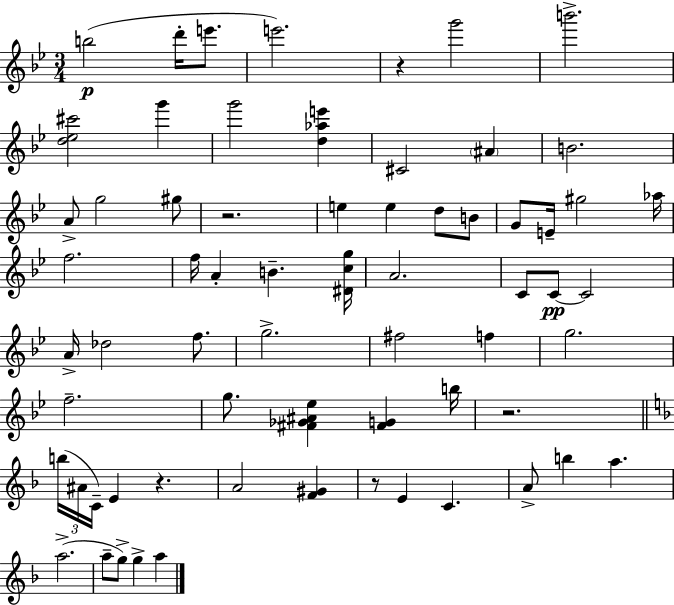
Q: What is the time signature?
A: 3/4